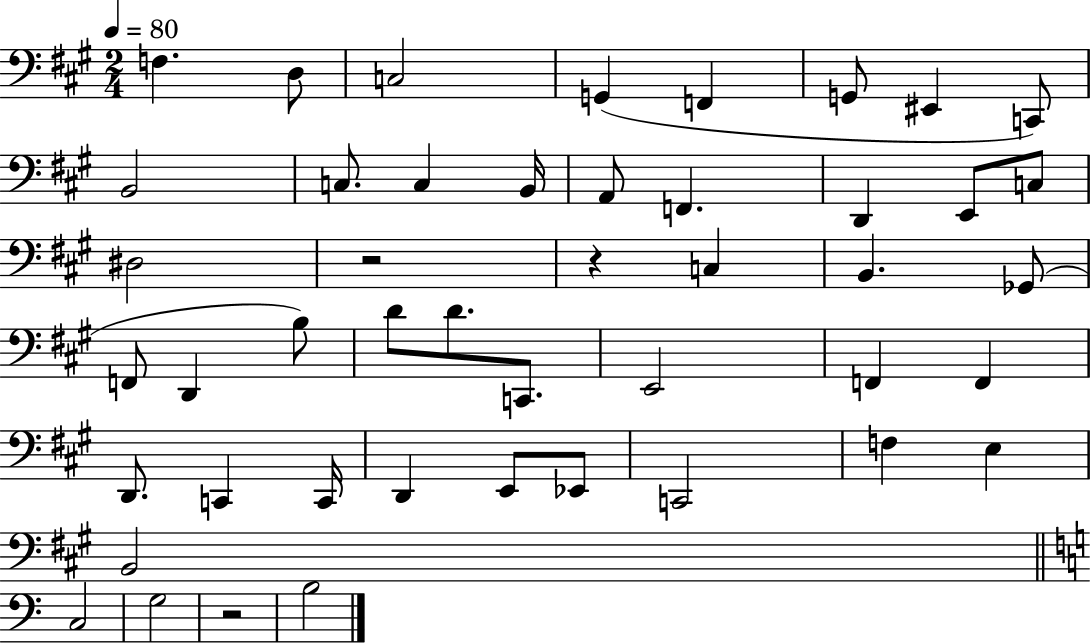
{
  \clef bass
  \numericTimeSignature
  \time 2/4
  \key a \major
  \tempo 4 = 80
  f4. d8 | c2 | g,4( f,4 | g,8 eis,4 c,8) | \break b,2 | c8. c4 b,16 | a,8 f,4. | d,4 e,8 c8 | \break dis2 | r2 | r4 c4 | b,4. ges,8( | \break f,8 d,4 b8) | d'8 d'8. c,8. | e,2 | f,4 f,4 | \break d,8. c,4 c,16 | d,4 e,8 ees,8 | c,2 | f4 e4 | \break b,2 | \bar "||" \break \key c \major c2 | g2 | r2 | b2 | \break \bar "|."
}